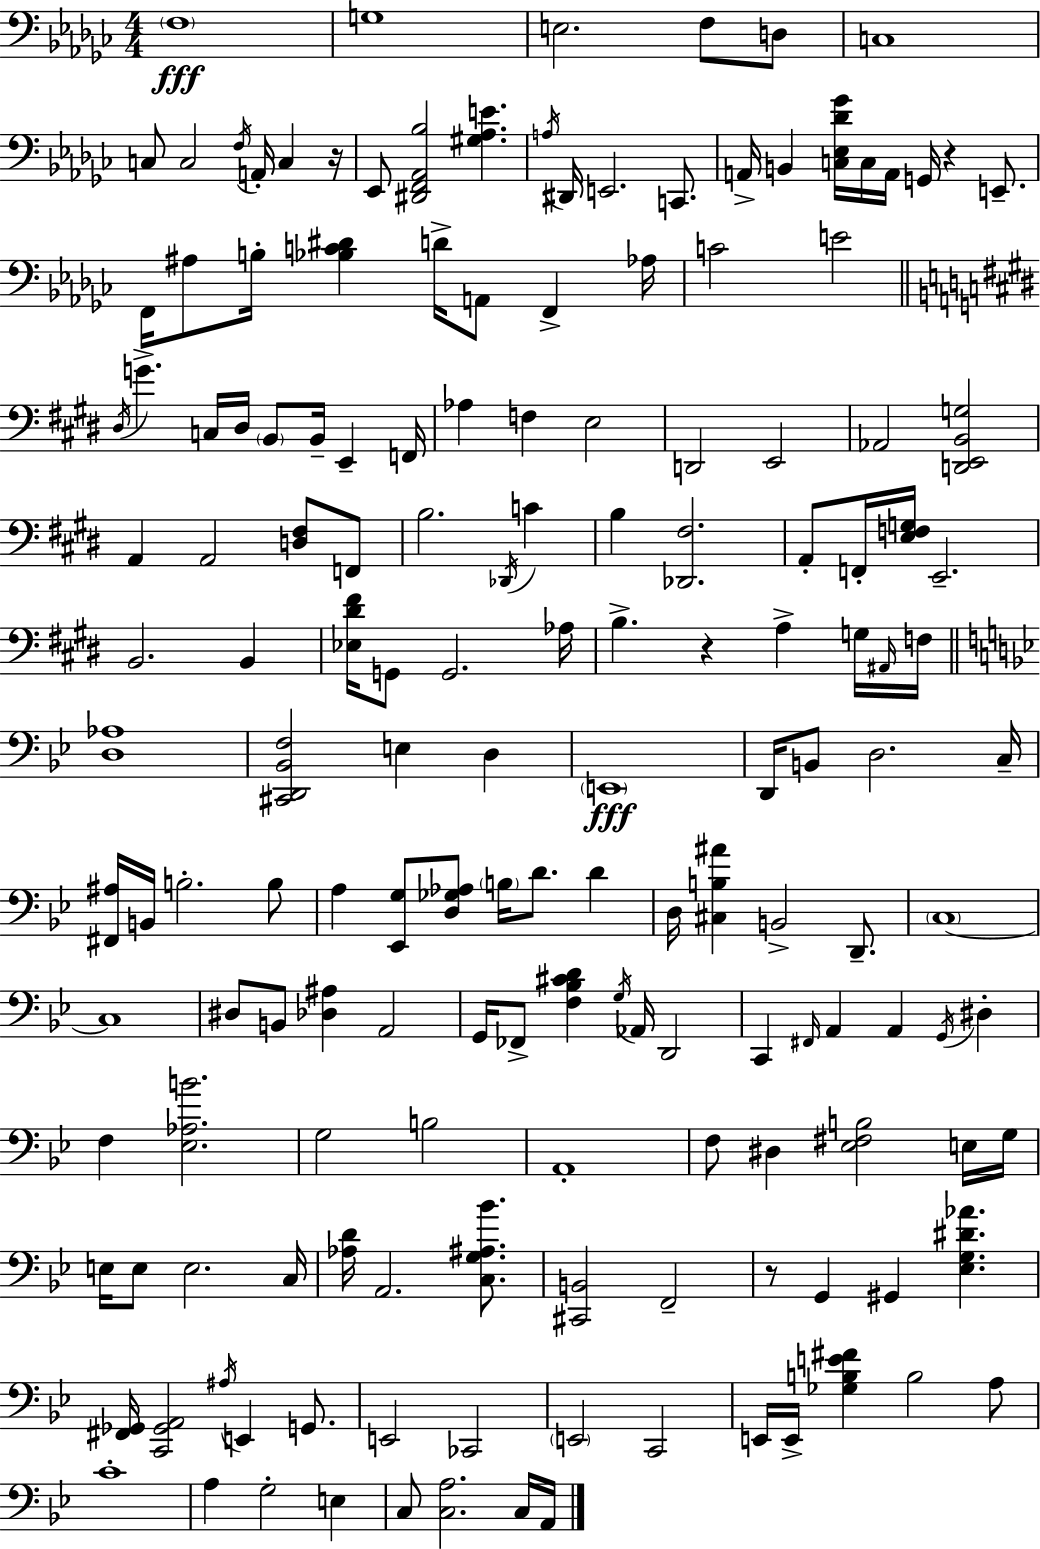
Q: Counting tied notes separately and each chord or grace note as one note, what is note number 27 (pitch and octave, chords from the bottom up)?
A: A#3